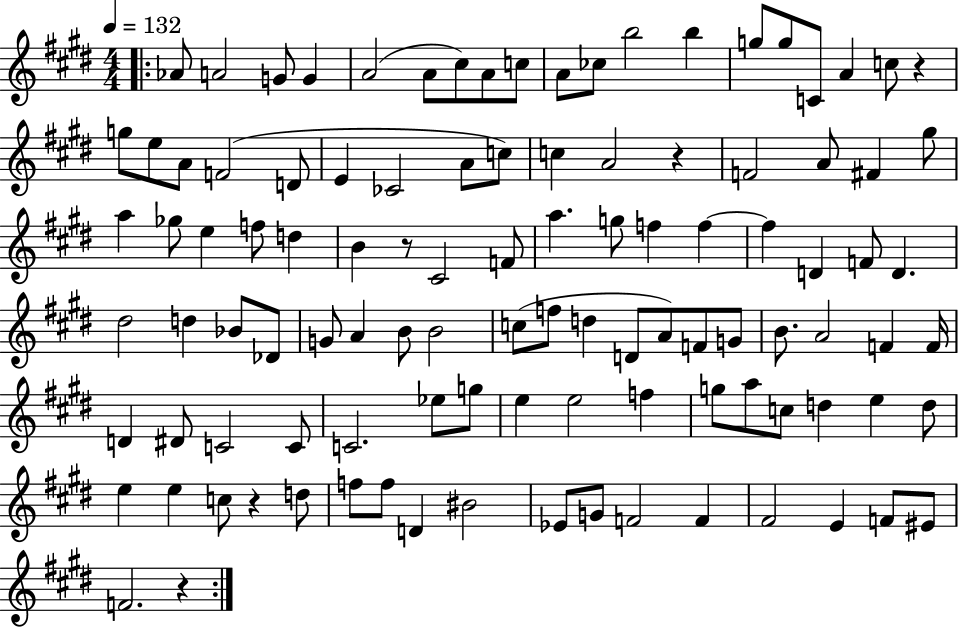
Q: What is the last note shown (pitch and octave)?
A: F4